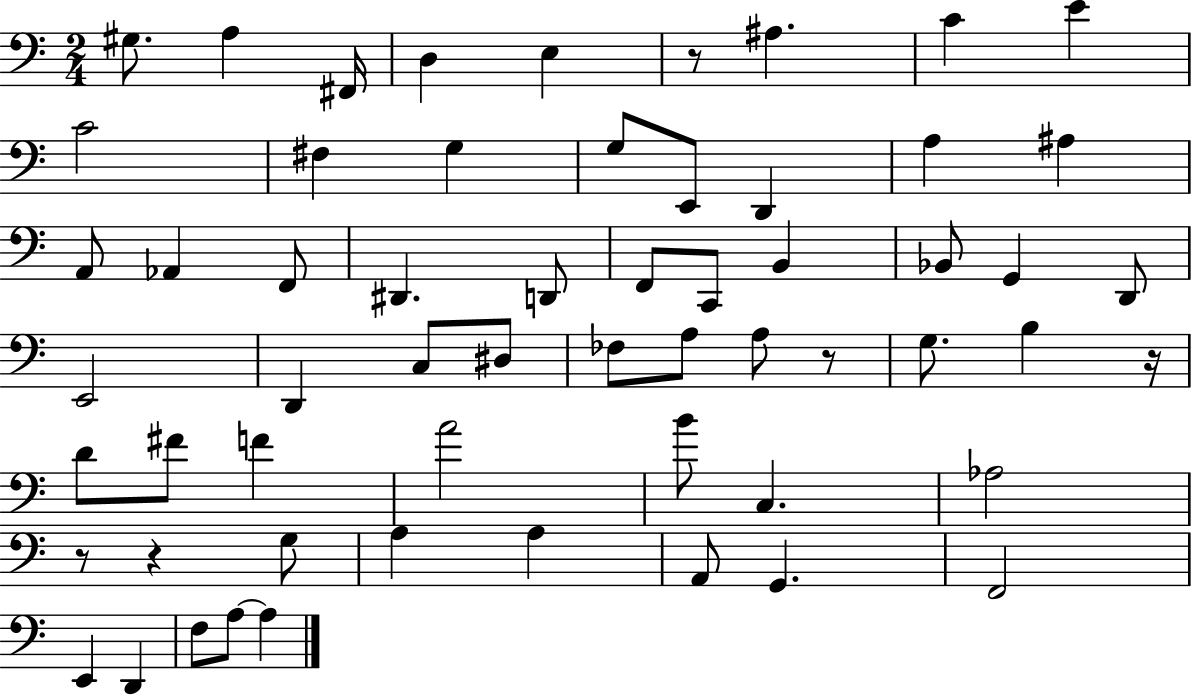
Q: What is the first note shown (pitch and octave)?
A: G#3